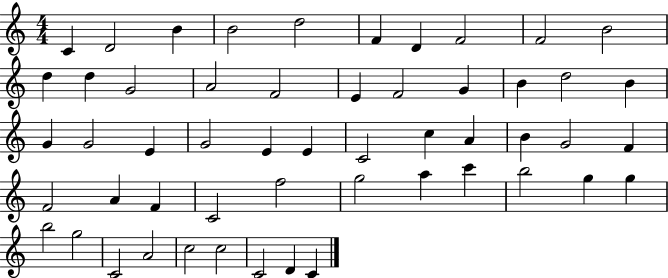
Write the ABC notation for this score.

X:1
T:
M:4/4
L:1/8
K:C
C2 D4 B2 | B4 d4 | F2 D2 F4 | F4 B4 |
d2 d2 G4 | A4 F4 | E2 F4 G2 | B2 d4 B2 |
G2 G4 E2 | G4 E2 E2 | C4 c2 A2 | B2 G4 F2 |
F4 A2 F2 | C4 f4 | g4 a2 c'2 | b4 g2 g2 |
b4 g4 | C4 A4 | c4 c4 | C4 D2 C2 |]